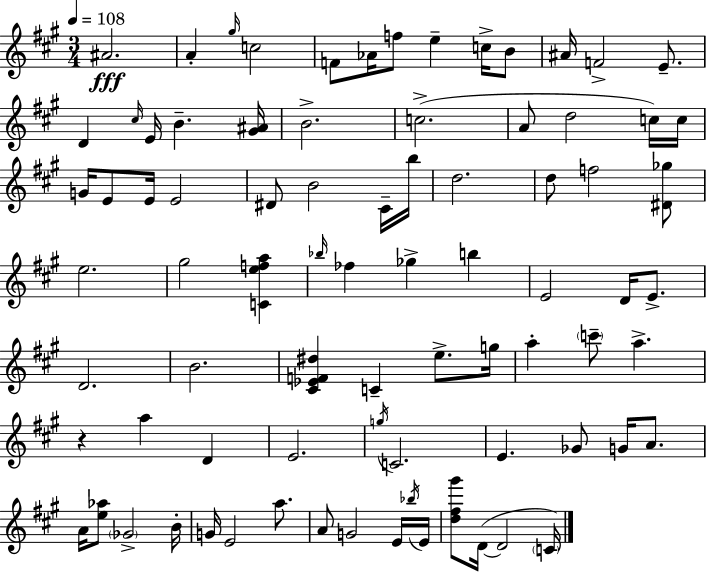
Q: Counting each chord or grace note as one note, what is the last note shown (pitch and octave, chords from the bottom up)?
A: C4